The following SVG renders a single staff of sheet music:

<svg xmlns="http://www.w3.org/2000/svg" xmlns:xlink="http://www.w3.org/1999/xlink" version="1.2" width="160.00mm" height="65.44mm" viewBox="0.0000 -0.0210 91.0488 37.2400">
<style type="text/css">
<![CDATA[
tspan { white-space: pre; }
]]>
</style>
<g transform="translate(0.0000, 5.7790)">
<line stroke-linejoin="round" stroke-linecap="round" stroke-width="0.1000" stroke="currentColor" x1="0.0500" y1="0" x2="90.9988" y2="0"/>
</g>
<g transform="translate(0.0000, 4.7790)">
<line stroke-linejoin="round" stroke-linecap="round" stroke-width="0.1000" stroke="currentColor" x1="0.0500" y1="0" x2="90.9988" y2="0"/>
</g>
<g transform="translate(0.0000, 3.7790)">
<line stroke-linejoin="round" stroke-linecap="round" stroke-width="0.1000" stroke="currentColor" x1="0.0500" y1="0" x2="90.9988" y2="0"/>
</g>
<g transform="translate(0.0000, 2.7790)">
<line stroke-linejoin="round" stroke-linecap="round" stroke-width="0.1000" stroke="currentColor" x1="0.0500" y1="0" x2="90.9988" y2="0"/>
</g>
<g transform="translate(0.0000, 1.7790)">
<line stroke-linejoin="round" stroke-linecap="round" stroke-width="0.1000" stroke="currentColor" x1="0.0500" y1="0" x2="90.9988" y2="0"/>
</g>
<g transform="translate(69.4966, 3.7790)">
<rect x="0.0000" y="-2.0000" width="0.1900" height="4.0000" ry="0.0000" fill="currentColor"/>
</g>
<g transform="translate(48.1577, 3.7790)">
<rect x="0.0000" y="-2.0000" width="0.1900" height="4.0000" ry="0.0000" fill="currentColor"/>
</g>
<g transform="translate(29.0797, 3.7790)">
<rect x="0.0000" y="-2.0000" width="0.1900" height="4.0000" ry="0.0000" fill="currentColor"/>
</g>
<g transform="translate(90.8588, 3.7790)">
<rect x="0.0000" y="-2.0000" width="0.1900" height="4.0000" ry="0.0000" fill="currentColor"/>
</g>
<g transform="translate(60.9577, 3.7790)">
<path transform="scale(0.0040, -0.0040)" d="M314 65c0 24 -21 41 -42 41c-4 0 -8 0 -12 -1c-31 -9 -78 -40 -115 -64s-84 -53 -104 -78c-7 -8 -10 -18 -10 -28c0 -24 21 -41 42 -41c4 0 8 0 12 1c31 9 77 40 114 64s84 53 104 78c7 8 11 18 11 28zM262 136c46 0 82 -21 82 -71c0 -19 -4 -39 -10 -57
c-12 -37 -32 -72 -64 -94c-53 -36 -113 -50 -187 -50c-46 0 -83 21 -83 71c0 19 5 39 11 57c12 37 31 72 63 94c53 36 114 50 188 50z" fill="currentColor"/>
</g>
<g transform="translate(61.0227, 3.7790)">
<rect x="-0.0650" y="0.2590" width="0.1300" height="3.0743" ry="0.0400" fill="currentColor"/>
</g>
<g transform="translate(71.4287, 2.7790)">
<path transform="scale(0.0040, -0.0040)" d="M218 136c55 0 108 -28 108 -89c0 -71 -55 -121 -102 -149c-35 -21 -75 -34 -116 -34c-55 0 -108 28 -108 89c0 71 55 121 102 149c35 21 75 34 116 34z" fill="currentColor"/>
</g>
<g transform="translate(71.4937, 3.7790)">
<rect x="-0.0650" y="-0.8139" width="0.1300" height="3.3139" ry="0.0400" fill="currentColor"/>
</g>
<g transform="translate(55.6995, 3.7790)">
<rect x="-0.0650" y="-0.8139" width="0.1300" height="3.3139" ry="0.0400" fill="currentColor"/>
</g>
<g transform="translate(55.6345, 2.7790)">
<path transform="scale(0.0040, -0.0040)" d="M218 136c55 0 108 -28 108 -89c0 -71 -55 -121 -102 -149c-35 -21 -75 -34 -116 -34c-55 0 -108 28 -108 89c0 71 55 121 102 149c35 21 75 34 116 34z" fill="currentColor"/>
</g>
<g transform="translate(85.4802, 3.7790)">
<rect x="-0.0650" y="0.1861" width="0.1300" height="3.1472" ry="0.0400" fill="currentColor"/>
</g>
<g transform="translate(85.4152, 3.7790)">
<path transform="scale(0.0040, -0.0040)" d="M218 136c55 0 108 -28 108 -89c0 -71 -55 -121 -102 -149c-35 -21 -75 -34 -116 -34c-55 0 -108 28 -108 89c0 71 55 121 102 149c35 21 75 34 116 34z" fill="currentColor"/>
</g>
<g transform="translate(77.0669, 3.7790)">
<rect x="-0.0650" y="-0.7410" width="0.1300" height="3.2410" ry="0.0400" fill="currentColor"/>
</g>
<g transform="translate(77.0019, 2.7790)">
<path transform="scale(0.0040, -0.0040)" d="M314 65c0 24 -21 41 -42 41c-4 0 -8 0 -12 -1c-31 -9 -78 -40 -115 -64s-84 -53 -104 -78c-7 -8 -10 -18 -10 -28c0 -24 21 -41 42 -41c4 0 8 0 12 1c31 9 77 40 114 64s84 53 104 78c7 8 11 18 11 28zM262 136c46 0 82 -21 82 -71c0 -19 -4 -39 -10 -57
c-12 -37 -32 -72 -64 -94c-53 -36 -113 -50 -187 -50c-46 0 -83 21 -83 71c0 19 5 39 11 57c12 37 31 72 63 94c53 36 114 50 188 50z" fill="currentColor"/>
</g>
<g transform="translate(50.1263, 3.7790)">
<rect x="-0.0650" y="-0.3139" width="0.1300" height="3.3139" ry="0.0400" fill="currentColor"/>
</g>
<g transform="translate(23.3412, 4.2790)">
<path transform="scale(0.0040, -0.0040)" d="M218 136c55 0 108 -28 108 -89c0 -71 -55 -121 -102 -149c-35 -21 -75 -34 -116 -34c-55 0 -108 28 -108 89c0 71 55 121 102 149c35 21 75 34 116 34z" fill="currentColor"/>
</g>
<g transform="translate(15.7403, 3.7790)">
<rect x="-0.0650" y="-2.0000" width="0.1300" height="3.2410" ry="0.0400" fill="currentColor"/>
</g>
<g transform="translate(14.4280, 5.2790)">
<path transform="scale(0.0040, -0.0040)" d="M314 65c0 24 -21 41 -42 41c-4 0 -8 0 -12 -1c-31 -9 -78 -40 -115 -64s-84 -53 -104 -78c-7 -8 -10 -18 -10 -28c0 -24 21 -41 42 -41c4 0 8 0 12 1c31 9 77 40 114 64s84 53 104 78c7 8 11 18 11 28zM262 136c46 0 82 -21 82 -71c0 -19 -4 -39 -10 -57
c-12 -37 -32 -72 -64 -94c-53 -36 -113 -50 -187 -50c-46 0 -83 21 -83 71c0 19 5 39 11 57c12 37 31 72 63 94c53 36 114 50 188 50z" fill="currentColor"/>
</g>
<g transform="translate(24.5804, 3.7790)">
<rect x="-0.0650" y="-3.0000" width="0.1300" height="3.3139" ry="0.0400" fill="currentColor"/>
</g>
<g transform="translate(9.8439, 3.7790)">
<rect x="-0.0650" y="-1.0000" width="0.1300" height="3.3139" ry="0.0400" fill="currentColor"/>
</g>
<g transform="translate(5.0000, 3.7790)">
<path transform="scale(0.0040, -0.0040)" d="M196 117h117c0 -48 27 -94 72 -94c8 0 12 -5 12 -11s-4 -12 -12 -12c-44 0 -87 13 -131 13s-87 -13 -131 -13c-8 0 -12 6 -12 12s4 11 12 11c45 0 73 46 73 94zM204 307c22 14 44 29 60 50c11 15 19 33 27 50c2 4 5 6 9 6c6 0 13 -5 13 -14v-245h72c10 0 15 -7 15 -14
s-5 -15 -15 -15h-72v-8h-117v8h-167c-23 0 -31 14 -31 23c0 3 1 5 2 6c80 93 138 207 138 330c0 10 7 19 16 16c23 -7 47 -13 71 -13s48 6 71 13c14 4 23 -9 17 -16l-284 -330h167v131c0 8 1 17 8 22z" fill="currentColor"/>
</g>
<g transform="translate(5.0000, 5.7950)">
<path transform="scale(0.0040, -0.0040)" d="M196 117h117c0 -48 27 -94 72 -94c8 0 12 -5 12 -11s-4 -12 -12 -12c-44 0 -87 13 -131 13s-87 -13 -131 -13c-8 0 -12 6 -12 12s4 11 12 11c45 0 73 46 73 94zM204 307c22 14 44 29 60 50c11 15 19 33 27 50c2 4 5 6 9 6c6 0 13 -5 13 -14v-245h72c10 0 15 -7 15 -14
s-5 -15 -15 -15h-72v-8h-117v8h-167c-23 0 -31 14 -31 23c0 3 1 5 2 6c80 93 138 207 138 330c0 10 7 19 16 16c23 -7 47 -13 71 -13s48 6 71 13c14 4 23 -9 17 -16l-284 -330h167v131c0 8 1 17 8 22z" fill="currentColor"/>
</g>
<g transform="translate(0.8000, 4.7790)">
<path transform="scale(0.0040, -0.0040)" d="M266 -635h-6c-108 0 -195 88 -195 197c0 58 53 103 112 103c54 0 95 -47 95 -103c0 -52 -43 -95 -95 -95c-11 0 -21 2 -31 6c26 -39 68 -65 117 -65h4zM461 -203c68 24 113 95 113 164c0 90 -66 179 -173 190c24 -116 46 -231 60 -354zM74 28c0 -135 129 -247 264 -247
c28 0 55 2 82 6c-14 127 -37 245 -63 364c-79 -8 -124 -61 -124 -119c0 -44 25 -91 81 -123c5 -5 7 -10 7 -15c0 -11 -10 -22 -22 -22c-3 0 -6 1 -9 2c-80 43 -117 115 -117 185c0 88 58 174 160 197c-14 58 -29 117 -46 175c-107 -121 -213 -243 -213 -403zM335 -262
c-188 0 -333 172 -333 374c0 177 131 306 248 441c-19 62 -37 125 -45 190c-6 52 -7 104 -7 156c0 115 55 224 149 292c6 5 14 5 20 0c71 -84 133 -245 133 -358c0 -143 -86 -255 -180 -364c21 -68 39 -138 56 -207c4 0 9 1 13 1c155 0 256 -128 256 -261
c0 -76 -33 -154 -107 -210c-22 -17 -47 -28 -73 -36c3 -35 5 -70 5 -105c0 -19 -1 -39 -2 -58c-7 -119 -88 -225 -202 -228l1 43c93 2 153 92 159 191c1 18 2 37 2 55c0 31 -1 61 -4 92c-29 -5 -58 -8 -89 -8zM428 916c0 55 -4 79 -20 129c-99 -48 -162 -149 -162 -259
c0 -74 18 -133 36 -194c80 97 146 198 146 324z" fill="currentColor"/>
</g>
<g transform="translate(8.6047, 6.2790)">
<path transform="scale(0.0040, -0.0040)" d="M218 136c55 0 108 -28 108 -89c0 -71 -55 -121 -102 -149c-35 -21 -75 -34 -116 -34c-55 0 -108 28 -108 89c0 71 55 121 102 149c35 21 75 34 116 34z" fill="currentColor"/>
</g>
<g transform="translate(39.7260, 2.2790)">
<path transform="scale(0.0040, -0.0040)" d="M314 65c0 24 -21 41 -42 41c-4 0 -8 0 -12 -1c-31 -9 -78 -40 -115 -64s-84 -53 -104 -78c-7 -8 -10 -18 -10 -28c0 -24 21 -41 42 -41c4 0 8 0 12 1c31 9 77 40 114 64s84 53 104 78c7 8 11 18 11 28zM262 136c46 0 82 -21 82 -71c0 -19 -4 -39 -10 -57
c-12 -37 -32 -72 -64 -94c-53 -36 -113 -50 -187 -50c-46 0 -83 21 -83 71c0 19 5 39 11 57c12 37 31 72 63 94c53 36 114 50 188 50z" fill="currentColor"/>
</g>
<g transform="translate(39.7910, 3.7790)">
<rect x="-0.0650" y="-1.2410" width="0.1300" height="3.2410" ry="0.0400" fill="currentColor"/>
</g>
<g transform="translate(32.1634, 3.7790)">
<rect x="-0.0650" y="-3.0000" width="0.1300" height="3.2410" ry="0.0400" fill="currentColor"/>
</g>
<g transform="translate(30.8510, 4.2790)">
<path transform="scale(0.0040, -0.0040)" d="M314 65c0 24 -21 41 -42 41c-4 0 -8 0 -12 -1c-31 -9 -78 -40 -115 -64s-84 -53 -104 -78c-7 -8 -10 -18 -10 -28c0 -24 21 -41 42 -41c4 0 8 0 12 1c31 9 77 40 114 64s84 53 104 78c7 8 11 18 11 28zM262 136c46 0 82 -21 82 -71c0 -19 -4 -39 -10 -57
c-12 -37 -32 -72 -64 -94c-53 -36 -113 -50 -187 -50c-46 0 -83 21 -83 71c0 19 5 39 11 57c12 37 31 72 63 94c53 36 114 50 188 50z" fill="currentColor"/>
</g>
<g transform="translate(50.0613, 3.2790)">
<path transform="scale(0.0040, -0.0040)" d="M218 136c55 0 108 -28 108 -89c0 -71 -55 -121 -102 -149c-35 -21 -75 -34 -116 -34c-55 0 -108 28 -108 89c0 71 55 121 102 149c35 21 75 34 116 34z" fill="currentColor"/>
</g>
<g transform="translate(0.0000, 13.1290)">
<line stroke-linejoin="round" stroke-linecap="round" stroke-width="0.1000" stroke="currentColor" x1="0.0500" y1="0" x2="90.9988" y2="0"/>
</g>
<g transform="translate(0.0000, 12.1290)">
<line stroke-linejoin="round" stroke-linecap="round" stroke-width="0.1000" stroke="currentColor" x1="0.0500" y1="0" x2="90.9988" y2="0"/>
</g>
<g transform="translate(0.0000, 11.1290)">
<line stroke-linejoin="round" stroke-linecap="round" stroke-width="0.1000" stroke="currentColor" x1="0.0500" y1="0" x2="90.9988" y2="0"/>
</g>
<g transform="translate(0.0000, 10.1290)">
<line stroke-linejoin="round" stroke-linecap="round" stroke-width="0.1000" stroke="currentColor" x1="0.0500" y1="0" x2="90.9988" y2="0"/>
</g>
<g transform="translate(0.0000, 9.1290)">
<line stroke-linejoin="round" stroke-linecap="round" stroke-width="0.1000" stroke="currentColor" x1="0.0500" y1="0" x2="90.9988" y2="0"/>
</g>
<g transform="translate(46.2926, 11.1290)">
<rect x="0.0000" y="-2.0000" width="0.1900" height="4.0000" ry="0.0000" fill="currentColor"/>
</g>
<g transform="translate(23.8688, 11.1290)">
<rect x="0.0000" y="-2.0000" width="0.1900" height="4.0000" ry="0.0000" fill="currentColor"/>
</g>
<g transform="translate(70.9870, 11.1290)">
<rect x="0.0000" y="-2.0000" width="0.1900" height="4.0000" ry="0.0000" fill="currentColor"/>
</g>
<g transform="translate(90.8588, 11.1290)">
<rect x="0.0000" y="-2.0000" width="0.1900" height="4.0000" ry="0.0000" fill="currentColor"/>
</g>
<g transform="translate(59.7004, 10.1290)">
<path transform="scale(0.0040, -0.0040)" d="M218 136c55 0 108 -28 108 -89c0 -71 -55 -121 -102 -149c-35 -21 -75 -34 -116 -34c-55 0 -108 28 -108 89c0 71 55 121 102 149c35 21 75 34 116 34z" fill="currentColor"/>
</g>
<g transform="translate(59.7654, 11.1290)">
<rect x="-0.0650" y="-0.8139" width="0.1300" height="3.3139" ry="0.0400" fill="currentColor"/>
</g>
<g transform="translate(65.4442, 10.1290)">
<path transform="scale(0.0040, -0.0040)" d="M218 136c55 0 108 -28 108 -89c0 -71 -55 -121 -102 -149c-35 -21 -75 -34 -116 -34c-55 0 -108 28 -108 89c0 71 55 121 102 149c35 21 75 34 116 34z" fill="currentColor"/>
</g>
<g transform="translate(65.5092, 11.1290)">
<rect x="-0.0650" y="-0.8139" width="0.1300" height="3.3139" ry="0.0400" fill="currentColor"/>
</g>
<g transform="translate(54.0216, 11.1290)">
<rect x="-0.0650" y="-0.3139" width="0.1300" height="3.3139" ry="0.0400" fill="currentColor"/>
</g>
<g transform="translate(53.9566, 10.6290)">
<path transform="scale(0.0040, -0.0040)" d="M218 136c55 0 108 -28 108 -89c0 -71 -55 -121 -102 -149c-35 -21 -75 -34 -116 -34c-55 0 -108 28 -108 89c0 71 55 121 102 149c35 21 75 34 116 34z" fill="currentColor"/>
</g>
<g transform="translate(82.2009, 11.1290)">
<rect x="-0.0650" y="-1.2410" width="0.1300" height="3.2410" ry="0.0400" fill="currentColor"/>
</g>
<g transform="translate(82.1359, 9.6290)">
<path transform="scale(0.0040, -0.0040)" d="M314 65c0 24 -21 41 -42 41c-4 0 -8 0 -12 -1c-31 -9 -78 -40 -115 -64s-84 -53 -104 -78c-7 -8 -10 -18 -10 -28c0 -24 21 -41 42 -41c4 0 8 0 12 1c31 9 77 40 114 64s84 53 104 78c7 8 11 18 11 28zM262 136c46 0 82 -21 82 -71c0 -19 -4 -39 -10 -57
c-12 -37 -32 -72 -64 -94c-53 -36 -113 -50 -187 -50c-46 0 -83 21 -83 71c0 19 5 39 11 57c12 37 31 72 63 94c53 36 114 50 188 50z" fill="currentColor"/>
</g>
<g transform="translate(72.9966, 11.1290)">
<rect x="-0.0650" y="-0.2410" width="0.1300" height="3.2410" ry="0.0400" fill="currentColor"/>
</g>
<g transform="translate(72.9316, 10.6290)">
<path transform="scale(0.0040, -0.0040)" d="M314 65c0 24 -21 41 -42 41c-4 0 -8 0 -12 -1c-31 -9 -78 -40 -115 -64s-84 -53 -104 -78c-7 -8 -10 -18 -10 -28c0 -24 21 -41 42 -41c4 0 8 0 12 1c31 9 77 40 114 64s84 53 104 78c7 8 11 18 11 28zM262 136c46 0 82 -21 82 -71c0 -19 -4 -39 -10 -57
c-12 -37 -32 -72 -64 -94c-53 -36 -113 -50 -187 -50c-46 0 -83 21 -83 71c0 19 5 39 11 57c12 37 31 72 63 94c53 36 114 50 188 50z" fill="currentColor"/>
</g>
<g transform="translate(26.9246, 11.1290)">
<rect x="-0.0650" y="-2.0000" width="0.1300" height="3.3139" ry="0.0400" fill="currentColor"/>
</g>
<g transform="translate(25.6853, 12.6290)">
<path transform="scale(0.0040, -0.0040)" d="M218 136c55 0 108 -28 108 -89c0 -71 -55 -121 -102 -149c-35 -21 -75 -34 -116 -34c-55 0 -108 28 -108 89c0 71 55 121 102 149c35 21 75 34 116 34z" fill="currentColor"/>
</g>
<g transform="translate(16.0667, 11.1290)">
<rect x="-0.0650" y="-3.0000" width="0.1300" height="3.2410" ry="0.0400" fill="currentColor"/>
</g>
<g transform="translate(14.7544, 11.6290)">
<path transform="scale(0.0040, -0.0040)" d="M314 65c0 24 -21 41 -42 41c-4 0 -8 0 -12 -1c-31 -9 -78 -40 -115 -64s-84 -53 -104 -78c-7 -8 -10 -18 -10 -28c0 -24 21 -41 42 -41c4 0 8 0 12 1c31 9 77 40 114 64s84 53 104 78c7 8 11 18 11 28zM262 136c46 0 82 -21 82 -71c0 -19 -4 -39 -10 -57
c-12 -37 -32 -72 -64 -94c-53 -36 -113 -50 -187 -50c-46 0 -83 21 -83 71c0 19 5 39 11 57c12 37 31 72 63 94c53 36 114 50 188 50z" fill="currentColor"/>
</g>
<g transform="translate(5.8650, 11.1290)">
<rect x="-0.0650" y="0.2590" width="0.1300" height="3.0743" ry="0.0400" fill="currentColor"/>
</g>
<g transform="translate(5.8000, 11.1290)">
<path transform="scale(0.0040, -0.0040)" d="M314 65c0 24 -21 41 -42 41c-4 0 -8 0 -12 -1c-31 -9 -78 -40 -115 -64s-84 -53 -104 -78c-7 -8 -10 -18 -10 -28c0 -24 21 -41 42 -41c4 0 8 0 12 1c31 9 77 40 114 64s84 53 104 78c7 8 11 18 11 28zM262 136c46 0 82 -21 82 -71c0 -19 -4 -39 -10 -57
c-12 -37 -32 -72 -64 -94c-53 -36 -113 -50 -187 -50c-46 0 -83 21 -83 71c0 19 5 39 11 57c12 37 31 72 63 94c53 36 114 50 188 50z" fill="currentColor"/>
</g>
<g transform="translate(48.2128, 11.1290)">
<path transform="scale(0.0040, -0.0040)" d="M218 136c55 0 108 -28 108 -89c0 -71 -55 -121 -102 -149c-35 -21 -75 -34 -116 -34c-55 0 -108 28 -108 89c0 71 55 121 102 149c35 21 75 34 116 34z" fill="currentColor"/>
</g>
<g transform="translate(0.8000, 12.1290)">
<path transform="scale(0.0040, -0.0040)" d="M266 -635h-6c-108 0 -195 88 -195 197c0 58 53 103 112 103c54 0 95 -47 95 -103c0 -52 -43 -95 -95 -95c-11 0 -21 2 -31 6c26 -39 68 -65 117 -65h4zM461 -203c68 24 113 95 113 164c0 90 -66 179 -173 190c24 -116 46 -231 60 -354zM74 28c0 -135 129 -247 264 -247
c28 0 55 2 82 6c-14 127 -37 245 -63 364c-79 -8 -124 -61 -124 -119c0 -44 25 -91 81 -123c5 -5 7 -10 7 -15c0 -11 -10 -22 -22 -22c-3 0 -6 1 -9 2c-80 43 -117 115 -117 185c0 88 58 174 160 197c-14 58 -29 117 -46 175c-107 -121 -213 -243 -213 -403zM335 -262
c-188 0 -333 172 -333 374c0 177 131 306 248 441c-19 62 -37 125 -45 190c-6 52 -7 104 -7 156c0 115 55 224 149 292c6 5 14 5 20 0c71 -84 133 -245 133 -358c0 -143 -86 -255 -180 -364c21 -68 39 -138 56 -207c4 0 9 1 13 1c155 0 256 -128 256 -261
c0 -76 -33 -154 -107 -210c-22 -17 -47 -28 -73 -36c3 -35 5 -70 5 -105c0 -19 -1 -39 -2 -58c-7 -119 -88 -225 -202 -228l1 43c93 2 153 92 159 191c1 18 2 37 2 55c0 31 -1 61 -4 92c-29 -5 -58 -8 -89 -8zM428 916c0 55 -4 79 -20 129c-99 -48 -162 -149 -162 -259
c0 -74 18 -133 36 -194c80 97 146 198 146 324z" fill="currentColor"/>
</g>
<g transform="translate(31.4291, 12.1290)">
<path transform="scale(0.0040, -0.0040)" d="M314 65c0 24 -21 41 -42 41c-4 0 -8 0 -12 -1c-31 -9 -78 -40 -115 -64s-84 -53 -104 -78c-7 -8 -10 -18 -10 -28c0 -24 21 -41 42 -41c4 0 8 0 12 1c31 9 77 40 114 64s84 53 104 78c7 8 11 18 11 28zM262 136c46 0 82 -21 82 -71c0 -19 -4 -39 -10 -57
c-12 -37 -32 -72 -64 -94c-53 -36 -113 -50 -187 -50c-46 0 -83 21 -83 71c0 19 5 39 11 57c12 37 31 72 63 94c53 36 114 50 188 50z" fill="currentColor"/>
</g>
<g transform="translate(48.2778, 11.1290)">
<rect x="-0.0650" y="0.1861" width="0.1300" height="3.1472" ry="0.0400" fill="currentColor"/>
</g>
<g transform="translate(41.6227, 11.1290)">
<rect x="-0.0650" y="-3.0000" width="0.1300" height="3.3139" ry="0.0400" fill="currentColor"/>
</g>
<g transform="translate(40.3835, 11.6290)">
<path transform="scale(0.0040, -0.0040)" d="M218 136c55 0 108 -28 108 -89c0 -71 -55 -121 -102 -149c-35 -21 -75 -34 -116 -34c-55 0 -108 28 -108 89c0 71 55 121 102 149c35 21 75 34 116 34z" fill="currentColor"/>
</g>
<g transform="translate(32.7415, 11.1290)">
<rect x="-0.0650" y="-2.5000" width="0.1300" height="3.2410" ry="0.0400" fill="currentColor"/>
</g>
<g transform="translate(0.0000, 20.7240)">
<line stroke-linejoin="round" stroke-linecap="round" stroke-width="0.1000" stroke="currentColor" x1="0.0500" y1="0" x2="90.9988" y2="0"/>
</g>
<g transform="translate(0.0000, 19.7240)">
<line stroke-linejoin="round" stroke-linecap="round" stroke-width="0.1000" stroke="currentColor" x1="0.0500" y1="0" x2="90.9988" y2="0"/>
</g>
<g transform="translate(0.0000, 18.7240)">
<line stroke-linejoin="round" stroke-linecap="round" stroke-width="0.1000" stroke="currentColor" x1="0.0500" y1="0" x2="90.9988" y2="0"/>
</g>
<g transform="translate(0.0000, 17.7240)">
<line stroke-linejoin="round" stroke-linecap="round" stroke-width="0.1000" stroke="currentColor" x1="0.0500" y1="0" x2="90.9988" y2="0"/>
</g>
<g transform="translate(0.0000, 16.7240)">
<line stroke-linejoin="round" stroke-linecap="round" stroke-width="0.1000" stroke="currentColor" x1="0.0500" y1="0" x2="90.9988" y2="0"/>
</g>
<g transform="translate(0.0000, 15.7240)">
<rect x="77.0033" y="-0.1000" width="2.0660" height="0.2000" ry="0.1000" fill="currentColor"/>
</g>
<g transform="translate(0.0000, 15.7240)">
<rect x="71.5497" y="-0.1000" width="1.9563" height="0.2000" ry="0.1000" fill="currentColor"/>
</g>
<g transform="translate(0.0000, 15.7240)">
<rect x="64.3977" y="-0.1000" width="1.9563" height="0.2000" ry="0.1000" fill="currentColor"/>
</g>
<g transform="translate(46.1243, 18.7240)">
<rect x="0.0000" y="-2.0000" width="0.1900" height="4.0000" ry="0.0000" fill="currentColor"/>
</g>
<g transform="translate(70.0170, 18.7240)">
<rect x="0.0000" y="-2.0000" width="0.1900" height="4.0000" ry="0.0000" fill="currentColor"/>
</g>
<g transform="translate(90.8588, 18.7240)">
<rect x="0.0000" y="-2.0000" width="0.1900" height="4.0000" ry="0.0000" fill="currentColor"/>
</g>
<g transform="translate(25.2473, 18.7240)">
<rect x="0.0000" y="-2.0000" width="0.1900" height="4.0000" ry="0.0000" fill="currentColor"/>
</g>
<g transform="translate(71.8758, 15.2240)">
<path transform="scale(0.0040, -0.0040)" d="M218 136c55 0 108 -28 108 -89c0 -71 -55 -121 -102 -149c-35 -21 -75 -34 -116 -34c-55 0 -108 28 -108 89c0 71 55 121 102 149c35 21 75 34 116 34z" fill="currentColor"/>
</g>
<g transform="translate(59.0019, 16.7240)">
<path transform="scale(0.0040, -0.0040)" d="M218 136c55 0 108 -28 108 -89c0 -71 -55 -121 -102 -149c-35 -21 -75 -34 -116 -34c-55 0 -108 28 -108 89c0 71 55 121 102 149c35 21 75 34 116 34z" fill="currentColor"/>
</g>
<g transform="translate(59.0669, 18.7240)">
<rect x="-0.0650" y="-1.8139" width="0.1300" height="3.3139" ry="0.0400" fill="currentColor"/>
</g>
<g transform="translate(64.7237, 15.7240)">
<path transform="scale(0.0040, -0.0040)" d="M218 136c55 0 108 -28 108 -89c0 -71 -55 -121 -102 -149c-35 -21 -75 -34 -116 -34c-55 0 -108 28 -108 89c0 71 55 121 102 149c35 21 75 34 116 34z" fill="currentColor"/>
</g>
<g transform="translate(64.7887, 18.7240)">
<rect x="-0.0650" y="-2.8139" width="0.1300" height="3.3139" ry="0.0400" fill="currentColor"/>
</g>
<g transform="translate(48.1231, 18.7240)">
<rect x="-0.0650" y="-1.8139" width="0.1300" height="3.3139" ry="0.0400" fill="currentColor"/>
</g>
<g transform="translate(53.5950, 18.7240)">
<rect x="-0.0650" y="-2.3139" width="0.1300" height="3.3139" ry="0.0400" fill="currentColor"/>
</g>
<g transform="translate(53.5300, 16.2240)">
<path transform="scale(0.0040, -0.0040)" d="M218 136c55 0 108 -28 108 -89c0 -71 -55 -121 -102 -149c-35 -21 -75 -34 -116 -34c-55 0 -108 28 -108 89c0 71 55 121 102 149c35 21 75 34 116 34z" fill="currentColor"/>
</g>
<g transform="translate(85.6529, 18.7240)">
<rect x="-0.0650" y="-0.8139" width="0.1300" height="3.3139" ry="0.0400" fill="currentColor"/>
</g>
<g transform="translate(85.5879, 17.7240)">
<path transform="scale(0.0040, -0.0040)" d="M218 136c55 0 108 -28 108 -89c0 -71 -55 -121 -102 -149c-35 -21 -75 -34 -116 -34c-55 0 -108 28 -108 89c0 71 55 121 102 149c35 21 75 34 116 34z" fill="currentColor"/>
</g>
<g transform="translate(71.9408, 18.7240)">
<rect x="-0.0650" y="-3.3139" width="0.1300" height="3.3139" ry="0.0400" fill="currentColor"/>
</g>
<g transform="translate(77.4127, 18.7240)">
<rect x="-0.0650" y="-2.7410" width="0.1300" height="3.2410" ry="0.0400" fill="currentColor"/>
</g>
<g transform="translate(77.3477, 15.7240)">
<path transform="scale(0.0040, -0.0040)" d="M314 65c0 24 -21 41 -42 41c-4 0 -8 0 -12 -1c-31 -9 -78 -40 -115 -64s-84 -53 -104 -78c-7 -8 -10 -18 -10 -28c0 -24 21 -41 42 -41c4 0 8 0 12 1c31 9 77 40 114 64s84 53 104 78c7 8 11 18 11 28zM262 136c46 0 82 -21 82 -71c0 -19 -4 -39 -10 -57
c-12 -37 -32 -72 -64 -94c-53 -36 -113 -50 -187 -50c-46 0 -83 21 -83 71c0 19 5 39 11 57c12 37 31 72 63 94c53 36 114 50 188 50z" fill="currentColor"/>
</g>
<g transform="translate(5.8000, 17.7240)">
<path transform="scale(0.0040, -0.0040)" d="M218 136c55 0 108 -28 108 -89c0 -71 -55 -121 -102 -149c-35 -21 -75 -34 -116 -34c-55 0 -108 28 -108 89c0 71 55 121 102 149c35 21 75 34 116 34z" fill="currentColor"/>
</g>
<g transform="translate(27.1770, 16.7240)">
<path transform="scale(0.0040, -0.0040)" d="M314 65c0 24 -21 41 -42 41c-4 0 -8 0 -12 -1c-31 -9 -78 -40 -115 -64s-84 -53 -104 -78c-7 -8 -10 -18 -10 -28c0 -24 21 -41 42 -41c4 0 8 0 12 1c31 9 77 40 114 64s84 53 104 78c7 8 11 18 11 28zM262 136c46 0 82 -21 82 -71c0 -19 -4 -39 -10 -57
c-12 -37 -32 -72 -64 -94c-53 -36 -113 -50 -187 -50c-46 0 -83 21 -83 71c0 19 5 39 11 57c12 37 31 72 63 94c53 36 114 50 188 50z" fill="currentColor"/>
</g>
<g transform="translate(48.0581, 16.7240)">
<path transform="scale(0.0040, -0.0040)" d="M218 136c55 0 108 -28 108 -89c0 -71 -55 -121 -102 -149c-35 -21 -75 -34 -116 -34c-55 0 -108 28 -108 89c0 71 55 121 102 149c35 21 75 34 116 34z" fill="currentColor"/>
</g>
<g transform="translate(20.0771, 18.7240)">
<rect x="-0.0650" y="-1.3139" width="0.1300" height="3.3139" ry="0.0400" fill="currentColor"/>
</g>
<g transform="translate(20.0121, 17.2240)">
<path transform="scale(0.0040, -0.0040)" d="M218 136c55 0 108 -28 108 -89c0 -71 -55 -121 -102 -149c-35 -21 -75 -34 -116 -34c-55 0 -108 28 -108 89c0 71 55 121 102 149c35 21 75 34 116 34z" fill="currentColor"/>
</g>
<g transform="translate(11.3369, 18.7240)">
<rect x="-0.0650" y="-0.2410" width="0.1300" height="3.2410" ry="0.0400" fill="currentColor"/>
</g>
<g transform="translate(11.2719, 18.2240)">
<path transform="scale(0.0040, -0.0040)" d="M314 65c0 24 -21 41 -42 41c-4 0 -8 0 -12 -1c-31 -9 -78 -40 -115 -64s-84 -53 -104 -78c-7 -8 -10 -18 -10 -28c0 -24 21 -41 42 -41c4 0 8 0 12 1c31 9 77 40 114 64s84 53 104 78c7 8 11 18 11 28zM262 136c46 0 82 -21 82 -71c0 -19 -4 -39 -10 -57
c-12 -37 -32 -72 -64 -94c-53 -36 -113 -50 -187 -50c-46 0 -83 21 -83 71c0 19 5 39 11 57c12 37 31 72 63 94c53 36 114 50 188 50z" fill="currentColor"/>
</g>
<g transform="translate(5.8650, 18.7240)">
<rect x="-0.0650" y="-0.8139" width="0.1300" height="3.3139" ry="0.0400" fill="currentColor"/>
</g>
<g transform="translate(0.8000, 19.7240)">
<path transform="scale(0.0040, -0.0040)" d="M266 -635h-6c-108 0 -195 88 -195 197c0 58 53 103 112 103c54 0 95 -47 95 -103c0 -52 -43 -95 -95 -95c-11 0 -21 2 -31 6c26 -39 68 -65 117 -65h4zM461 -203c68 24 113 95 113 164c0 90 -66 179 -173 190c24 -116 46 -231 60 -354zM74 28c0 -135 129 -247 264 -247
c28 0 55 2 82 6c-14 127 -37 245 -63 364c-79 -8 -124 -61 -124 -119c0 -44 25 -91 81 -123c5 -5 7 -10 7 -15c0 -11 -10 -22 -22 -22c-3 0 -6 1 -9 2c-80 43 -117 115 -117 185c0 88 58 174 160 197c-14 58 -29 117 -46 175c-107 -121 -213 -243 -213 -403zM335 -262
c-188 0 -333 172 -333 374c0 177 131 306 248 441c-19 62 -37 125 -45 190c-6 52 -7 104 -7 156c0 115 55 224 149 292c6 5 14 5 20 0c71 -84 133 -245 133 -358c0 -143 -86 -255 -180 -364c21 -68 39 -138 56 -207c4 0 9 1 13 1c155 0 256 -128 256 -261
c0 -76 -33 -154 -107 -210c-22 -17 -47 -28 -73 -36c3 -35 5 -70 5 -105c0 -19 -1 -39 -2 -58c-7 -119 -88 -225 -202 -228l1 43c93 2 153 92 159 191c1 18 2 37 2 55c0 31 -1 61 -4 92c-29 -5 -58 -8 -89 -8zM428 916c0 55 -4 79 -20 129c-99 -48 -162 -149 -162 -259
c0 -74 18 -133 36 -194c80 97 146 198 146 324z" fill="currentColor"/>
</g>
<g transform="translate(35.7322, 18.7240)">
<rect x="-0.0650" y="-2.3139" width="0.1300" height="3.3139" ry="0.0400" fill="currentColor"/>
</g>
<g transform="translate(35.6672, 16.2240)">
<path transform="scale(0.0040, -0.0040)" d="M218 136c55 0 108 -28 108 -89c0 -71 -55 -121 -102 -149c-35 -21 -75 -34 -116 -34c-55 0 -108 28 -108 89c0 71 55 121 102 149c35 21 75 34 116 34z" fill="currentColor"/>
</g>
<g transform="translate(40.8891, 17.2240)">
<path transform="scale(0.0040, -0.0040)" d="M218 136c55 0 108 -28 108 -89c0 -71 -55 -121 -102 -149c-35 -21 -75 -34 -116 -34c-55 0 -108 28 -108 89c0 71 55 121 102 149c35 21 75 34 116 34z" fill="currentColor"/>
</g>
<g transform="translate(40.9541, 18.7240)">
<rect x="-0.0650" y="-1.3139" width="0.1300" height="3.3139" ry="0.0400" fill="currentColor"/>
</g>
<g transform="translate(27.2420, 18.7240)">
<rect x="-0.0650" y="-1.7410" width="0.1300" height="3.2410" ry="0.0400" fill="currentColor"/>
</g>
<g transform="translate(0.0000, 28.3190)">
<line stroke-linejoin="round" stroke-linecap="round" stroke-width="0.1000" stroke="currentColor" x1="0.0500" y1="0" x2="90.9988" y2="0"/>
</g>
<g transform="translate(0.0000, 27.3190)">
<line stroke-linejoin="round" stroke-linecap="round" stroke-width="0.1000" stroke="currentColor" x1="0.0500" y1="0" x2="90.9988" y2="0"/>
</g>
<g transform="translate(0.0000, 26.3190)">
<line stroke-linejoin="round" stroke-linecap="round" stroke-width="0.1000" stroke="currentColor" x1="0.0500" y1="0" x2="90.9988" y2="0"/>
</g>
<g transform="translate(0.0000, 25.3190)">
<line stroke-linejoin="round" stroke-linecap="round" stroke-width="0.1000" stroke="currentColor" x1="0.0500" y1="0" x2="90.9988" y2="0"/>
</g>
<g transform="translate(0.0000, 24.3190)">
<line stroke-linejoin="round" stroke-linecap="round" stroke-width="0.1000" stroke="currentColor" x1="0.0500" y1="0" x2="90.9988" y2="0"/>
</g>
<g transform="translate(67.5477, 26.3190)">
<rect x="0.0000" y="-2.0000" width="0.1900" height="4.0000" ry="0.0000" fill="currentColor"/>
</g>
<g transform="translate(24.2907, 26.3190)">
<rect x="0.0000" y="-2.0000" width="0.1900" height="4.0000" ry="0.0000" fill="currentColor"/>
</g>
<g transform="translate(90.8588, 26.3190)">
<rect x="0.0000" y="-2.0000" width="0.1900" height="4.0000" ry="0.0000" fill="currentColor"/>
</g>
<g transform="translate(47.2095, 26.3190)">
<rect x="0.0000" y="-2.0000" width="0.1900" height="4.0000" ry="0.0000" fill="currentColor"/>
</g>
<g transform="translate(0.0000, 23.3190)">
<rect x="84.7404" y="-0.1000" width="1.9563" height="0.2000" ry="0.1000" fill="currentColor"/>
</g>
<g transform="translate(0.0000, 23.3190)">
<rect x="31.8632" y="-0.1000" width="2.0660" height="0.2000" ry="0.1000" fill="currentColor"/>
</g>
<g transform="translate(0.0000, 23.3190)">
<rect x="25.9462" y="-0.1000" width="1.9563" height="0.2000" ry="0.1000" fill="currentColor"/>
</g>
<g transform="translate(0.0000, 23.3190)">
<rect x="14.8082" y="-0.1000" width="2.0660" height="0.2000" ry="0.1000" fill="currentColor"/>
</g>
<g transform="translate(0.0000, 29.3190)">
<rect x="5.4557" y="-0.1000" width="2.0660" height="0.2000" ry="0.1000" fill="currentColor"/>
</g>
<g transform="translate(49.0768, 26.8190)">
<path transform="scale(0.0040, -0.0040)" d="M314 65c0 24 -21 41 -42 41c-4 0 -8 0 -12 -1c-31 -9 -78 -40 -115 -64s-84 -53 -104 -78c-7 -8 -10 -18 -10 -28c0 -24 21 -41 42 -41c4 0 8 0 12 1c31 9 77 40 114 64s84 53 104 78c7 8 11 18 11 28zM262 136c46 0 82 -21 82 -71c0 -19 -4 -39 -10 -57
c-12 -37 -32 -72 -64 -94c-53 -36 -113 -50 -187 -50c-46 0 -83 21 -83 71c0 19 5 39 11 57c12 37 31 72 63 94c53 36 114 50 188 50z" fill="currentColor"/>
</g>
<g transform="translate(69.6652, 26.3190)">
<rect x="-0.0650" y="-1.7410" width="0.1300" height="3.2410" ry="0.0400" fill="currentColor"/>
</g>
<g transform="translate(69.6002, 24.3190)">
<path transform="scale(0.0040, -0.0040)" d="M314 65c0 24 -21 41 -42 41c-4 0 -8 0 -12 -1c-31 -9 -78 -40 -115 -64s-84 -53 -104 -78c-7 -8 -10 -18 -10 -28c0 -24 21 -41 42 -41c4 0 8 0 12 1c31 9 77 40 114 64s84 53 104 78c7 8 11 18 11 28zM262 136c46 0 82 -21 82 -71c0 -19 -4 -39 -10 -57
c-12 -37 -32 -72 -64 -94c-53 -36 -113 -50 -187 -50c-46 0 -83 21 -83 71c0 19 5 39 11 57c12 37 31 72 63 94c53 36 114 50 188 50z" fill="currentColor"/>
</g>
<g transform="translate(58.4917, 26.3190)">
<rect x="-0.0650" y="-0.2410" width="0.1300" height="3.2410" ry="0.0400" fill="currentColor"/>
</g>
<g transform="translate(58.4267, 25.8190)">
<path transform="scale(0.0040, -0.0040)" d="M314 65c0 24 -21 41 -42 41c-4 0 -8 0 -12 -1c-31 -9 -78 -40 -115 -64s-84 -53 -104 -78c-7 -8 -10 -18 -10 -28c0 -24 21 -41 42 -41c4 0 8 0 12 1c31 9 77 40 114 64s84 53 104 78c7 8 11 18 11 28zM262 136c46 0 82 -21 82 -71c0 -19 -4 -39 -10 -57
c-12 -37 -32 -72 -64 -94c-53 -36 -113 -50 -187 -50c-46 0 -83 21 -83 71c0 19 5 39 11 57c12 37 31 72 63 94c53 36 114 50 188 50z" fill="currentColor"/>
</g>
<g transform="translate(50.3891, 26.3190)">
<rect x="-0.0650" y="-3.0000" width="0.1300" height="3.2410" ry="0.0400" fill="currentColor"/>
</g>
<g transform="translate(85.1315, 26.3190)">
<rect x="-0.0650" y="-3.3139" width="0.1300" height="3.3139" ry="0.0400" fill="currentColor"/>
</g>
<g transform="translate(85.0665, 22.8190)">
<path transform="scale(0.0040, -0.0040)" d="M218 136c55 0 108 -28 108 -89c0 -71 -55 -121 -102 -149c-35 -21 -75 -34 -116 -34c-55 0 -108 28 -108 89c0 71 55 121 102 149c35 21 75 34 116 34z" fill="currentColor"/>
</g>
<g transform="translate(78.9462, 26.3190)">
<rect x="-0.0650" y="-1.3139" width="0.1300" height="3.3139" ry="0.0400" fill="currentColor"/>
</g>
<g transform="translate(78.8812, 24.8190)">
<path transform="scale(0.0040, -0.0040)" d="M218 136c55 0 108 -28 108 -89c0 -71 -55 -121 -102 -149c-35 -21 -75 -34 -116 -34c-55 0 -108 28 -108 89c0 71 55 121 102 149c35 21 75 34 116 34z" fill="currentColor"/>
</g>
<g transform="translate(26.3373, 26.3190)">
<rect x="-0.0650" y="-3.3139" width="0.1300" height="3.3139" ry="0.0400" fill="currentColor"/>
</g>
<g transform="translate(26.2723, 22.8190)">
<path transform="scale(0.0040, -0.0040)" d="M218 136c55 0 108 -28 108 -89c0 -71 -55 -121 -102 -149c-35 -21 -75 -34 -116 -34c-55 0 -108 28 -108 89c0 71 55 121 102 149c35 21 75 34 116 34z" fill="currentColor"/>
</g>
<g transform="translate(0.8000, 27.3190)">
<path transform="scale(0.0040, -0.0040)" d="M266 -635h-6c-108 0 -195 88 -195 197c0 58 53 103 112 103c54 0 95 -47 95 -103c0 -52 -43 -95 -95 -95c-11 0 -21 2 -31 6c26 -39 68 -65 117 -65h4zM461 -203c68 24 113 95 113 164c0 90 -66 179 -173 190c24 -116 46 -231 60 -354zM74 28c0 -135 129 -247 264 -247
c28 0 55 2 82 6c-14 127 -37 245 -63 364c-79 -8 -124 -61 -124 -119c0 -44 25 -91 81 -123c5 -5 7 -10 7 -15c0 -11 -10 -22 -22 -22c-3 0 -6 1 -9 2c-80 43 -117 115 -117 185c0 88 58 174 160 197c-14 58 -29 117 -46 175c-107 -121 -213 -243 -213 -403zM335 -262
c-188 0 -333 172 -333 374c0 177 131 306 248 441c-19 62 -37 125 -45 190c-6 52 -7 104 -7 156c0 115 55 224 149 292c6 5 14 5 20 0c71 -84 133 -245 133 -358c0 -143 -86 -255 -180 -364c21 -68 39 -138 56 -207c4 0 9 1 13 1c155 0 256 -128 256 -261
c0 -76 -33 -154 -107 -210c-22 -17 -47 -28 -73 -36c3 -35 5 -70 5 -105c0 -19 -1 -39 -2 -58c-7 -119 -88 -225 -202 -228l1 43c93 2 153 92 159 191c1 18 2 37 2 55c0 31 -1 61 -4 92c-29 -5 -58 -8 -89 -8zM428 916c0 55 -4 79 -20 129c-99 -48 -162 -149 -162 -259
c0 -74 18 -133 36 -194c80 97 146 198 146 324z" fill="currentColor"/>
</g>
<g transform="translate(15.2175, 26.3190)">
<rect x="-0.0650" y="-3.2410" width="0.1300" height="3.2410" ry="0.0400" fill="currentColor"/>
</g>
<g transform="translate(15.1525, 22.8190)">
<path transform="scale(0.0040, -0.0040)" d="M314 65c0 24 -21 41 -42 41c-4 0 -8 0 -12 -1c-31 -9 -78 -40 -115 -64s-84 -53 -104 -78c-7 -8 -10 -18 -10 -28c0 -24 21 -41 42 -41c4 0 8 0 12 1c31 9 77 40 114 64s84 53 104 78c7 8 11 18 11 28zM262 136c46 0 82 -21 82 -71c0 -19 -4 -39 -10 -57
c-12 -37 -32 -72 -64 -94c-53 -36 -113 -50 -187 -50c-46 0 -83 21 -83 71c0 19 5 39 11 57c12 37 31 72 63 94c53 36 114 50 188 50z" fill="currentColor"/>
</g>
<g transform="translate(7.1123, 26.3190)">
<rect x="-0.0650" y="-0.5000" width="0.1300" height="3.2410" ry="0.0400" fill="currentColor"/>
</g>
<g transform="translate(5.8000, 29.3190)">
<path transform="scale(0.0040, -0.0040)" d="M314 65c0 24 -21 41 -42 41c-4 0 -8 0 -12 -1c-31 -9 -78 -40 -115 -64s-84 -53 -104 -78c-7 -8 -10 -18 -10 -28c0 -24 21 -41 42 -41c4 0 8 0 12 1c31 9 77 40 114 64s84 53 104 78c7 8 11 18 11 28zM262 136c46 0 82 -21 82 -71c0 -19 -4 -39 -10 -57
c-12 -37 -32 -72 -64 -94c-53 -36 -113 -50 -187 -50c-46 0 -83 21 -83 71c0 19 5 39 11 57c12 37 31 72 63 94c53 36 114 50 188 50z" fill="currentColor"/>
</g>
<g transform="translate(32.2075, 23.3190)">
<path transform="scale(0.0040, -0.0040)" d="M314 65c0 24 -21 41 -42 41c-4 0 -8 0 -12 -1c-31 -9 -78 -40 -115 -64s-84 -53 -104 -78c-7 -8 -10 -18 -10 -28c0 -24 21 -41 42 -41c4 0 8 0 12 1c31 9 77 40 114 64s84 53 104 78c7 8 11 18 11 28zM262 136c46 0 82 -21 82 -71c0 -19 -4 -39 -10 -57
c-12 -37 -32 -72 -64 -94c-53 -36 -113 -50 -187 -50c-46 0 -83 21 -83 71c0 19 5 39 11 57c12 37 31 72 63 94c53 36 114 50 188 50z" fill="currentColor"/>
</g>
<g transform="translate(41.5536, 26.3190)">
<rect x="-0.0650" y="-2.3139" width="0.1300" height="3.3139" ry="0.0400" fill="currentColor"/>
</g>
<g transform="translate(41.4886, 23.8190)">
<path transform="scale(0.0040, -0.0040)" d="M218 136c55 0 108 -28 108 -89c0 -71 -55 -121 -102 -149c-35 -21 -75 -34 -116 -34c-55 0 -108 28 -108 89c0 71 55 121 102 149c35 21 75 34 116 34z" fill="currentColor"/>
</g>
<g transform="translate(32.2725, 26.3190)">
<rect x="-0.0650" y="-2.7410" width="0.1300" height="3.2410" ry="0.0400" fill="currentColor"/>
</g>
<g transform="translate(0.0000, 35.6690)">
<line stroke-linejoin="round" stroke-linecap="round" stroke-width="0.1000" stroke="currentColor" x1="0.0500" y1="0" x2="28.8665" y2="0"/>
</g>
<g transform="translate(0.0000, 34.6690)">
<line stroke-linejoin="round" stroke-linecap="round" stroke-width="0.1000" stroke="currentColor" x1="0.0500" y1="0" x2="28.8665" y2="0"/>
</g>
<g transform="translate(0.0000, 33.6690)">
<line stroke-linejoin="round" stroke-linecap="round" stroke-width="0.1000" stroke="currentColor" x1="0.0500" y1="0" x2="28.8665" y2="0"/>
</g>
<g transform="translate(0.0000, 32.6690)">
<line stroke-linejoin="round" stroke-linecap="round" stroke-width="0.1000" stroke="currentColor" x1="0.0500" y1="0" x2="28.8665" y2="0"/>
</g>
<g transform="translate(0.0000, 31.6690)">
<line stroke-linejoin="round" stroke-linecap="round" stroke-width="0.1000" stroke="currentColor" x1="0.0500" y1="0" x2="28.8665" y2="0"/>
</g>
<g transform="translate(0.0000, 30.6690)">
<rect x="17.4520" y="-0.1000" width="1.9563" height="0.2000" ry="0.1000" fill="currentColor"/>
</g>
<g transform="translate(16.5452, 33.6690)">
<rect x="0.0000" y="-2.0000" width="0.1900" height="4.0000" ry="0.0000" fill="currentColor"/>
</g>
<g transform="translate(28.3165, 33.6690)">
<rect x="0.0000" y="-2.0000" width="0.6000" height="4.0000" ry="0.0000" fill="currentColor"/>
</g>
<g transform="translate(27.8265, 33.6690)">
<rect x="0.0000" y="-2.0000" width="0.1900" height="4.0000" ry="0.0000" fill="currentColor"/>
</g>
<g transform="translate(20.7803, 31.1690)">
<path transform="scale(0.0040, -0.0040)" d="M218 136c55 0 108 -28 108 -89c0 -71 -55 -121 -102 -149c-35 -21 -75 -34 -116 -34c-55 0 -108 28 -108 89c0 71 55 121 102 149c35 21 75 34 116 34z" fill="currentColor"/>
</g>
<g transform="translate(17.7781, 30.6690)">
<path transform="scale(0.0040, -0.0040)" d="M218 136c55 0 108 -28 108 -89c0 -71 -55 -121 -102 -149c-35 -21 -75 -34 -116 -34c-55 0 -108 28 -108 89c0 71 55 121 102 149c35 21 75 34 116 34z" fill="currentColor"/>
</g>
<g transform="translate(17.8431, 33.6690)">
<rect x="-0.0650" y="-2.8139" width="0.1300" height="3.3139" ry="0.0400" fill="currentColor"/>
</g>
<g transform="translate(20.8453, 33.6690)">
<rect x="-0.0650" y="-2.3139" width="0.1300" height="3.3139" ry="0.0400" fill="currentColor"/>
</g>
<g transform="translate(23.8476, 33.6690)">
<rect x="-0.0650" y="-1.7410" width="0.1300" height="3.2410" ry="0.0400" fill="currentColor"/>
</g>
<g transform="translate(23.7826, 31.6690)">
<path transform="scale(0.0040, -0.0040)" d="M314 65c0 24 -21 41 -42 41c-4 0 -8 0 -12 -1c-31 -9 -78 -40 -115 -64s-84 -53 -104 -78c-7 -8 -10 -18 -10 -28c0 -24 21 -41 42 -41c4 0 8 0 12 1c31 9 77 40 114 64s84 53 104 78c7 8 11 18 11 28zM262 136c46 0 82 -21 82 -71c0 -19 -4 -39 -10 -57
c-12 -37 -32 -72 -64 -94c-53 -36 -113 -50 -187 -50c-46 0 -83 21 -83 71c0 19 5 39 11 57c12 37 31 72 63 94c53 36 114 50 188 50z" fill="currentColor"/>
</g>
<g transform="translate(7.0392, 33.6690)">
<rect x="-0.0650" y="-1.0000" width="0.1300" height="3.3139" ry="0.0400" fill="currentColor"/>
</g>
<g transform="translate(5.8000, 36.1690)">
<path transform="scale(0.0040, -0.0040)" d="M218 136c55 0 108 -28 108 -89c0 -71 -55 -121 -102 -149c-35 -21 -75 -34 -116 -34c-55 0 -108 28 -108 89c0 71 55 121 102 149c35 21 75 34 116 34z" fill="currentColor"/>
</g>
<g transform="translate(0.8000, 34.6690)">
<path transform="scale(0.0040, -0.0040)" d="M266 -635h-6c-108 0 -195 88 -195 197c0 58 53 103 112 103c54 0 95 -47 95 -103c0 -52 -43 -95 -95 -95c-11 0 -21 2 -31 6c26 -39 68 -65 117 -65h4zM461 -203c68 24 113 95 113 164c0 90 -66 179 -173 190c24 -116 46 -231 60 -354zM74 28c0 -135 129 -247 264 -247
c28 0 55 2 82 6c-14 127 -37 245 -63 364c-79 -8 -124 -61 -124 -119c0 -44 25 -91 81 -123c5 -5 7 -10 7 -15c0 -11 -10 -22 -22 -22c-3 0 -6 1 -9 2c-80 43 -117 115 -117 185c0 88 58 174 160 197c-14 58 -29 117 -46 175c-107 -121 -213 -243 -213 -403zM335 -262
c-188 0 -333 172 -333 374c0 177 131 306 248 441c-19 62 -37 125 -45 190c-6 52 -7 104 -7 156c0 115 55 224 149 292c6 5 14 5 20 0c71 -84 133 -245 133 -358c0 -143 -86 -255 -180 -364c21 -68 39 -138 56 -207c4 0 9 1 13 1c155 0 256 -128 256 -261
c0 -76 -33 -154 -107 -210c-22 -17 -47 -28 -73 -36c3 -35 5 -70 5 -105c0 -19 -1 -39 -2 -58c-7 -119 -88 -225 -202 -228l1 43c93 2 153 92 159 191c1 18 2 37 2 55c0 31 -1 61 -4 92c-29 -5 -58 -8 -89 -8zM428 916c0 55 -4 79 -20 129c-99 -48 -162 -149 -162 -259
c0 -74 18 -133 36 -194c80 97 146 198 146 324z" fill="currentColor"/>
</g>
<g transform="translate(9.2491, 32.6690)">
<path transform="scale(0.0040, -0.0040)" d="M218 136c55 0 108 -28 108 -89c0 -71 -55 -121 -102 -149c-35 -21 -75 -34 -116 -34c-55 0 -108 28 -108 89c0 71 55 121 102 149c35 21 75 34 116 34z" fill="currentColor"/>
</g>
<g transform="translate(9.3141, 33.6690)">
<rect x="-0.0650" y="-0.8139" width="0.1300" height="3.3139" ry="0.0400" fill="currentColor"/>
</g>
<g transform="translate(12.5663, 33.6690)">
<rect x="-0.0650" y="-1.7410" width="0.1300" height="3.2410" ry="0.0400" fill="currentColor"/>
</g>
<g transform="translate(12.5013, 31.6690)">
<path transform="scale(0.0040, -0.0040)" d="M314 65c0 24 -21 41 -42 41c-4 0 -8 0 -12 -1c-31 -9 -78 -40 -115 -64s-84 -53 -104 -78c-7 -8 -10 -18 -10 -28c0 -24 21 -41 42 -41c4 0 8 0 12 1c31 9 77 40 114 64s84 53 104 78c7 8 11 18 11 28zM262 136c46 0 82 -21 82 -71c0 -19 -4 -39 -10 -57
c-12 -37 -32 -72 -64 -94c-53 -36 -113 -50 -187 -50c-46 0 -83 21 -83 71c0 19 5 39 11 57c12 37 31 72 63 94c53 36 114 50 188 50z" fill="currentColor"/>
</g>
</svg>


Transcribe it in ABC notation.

X:1
T:
M:4/4
L:1/8
K:C
D2 F4 A2 | A4 e4 | c2 d2 B4 | d2 d4 B2 |
B4 A4 | F2 G4 A2 | B2 c2 d2 d2 | c4 e4 |
d2 c4 e2 | f4 g2 e2 | f2 g2 f2 a2 | b2 a4 d2 |
C4 b4 | b2 a4 g2 | A4 c4 | f4 e2 b2 |
D2 d2 f4 | a2 g2 f4 |]